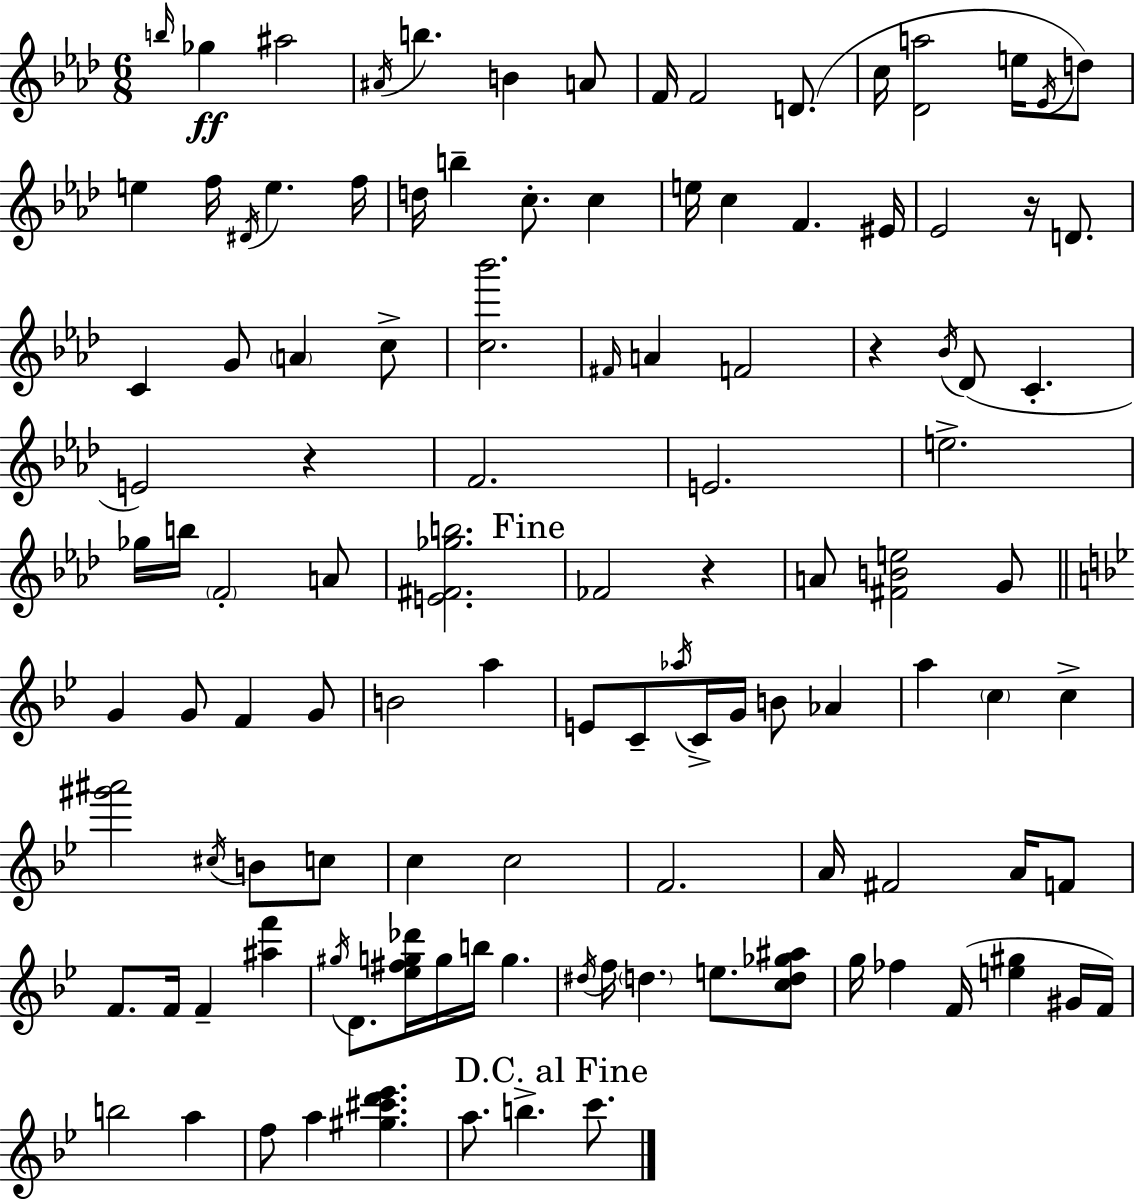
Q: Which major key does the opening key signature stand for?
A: Ab major